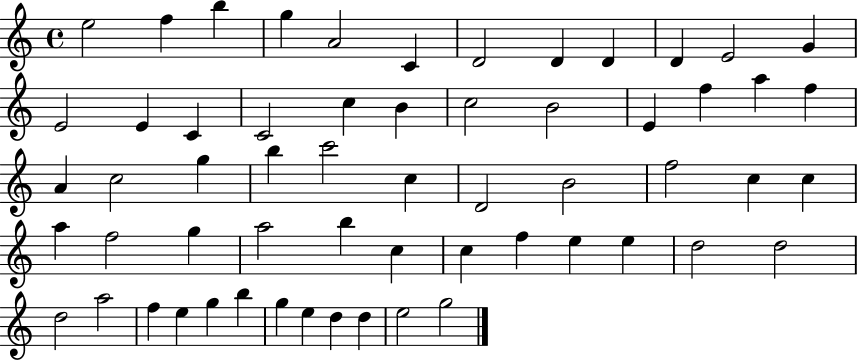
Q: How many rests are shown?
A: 0